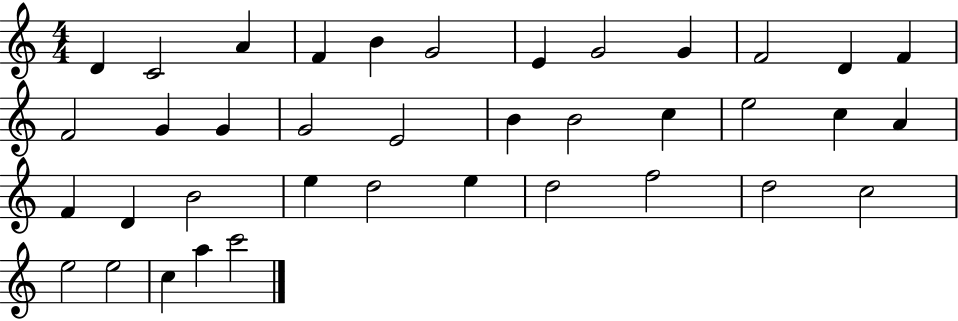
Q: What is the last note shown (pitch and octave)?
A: C6